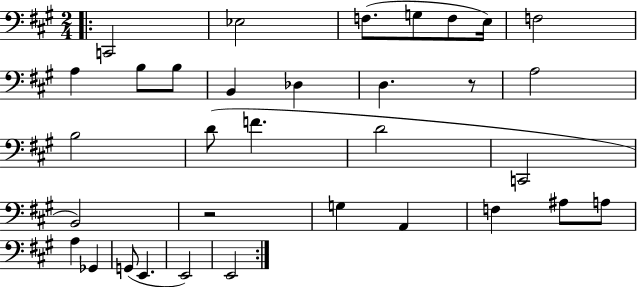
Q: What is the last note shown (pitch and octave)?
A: E2